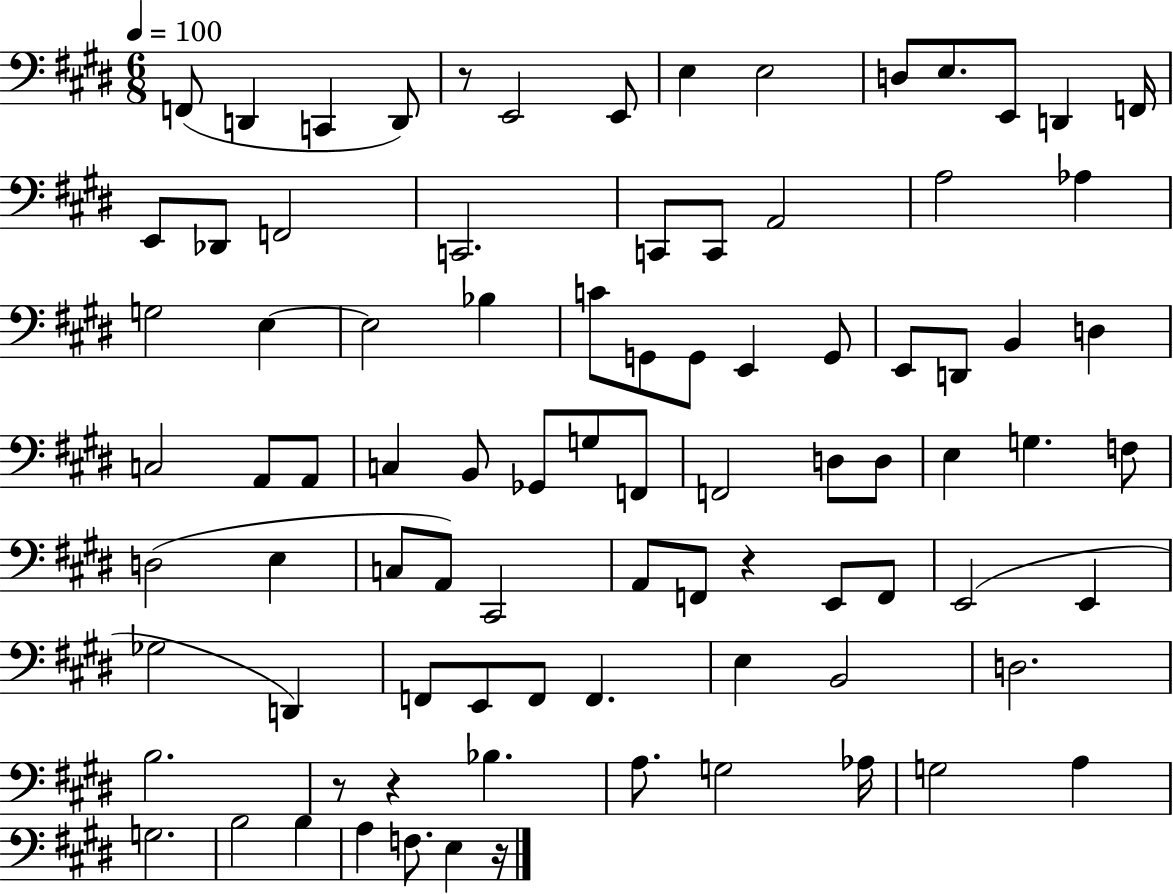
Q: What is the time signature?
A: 6/8